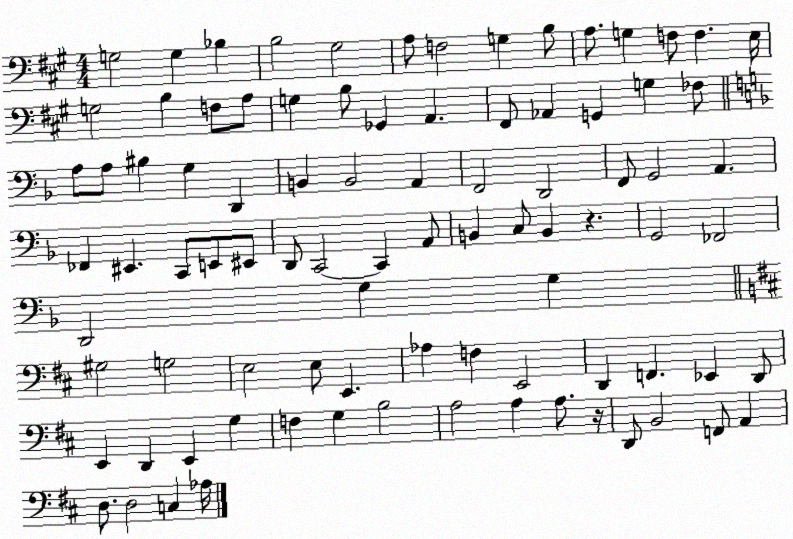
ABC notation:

X:1
T:
M:4/4
L:1/8
K:A clef=bass
=G,4 =G,2 _B,2 | B,4 G,4 | A, =F,4 =G,2 B, | A,3/2 =G,2 =F, =F,3 E,/2 |
=G,4 B,2 =F, A, | =G,2 B, _G,,2 A,,3 | F,, _A,,2 =G,,2 =G,2 _F, ||
K:F clef=bass
A, A, ^B,2 G,2 D,,2 | =B,,2 =B,,4 A,,2 | F,,4 D,,4 | F,, G,,4 A,,3 |
_F,,2 ^E,,3 C,, =E,, ^E,, | D,, C,,4- C,,2 A,, | =B,,2 C, =B,,2 z3 | G,,4 _F,,4 |
D,,4 G,2 G,2 ||
K:D clef=bass
^G,4 =G,4 | E,4 E, E,,3 | _A,2 =F,2 E,,4 | D,,2 =F,,3 _E,,2 D,, |
E,,2 D,,2 E,,2 G,2 | =F,2 G,2 B,4 | A,4 A,2 A,3/2 z/2 | D,, B,,4 =F,, A,,2 |
D,3/2 D,4 =C,2 _A,/2 |]